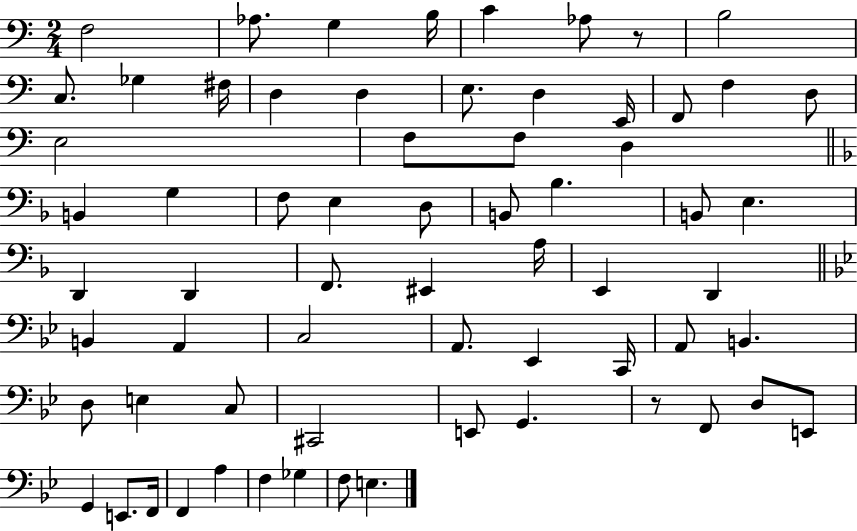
{
  \clef bass
  \numericTimeSignature
  \time 2/4
  \key c \major
  f2 | aes8. g4 b16 | c'4 aes8 r8 | b2 | \break c8. ges4 fis16 | d4 d4 | e8. d4 e,16 | f,8 f4 d8 | \break e2 | f8 f8 d4 | \bar "||" \break \key d \minor b,4 g4 | f8 e4 d8 | b,8 bes4. | b,8 e4. | \break d,4 d,4 | f,8. eis,4 a16 | e,4 d,4 | \bar "||" \break \key bes \major b,4 a,4 | c2 | a,8. ees,4 c,16 | a,8 b,4. | \break d8 e4 c8 | cis,2 | e,8 g,4. | r8 f,8 d8 e,8 | \break g,4 e,8. f,16 | f,4 a4 | f4 ges4 | f8 e4. | \break \bar "|."
}